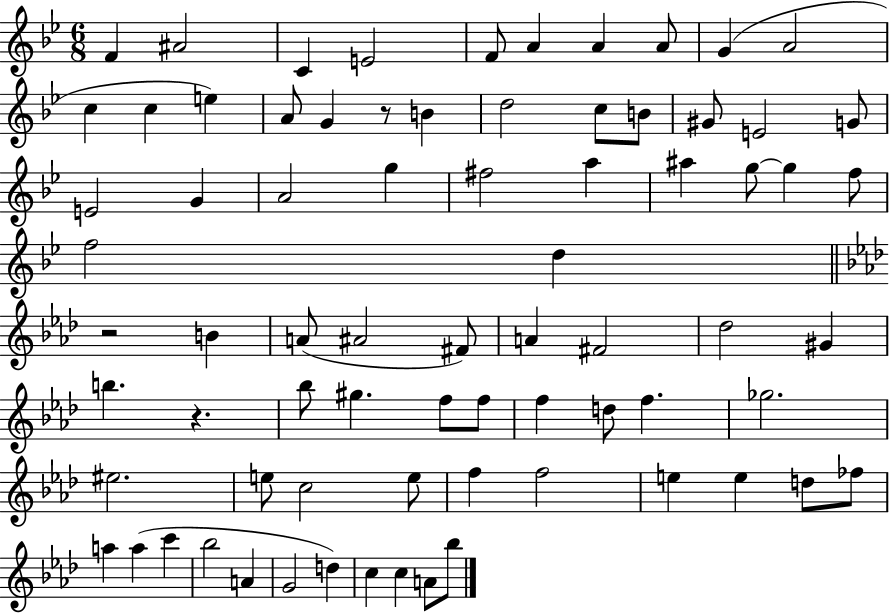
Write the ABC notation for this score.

X:1
T:
M:6/8
L:1/8
K:Bb
F2 ^A4 | C2 =E4 | F A2 A2 A | (G2 A4 |
c2 c2 =e2) | A G2 z =B2 | d4 c =B | ^G =E4 =G |
=E4 G2 | A4 g2 | ^f4 a2 | ^a2 g- g2 f |
f4 d2 ||
K:Ab
z4 =B2 | (=A ^A4 ^F) | =A2 ^F4 | d4 ^G2 |
=b3 z3 | b ^g3 f f | f2 =d f3 | _g6 |
^e6 | =e c4 =e | f2 f4 | =e2 =e2 =d _f |
=a2 (=a2 c'2 | b4 =A2 | G4 =d2) | c2 c2 =A b |]